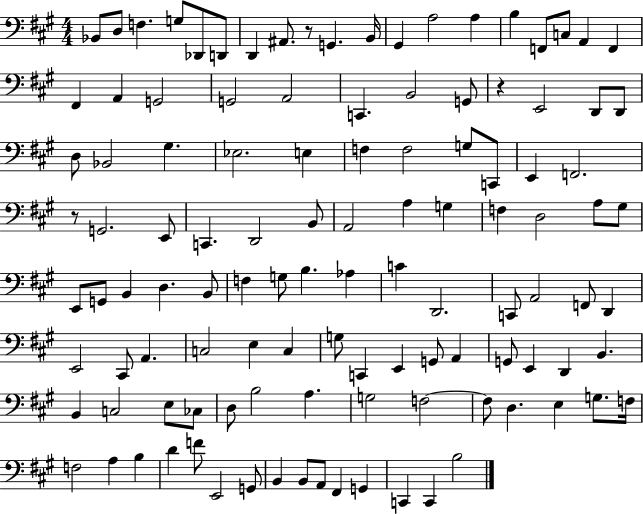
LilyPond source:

{
  \clef bass
  \numericTimeSignature
  \time 4/4
  \key a \major
  bes,8 d8 f4. g8 des,8 d,8 | d,4 ais,8. r8 g,4. b,16 | gis,4 a2 a4 | b4 f,8 c8 a,4 f,4 | \break fis,4 a,4 g,2 | g,2 a,2 | c,4. b,2 g,8 | r4 e,2 d,8 d,8 | \break d8 bes,2 gis4. | ees2. e4 | f4 f2 g8 c,8 | e,4 f,2. | \break r8 g,2. e,8 | c,4. d,2 b,8 | a,2 a4 g4 | f4 d2 a8 gis8 | \break e,8 g,8 b,4 d4. b,8 | f4 g8 b4. aes4 | c'4 d,2. | c,8 a,2 f,8 d,4 | \break e,2 cis,8 a,4. | c2 e4 c4 | g8 c,4 e,4 g,8 a,4 | g,8 e,4 d,4 b,4. | \break b,4 c2 e8 ces8 | d8 b2 a4. | g2 f2~ | f8 d4. e4 g8. f16 | \break f2 a4 b4 | d'4 f'8 e,2 g,8 | b,4 b,8 a,8 fis,4 g,4 | c,4 c,4 b2 | \break \bar "|."
}